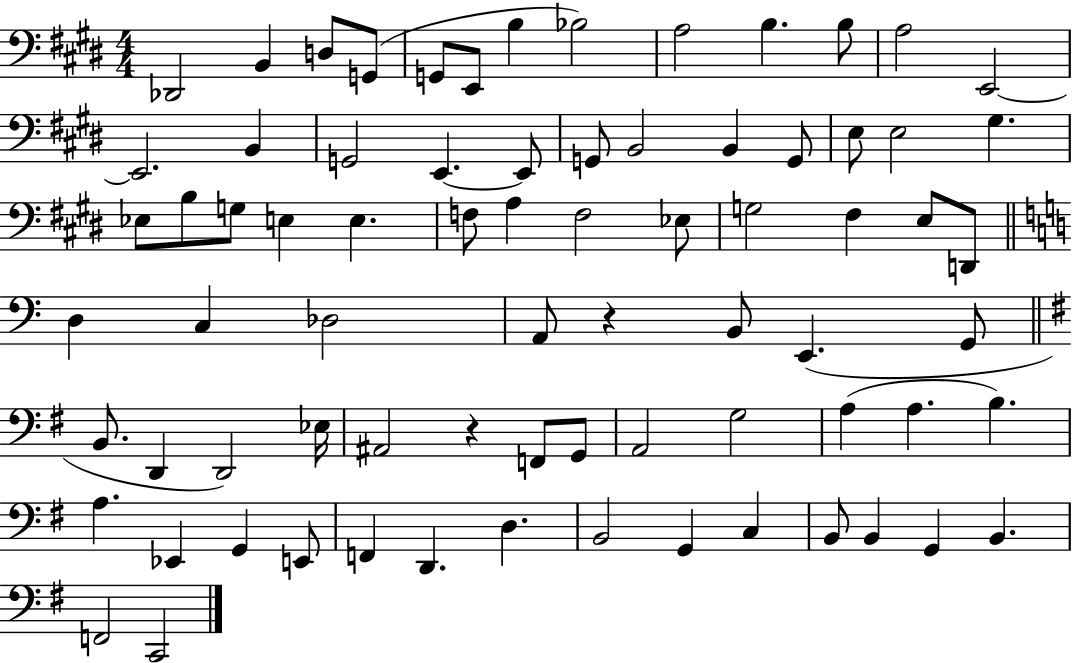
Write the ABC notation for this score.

X:1
T:
M:4/4
L:1/8
K:E clef=bass
_D,,4 B,,2 =D, (=G,, | =G,, E,, B,2 _B,4) | A,4 B,3 B, | A,4 E,,4- |
E,,6 B,,2 | =G,,4 E,,3- E,, | =G,, B,,4 B,,2 =G,, | E, E,4 G,3 |
_E, B, =G, =E,2 =E,3 | =F, A,2 =F,4 _E, | =G,4 F,2 E, =D,, ||
K:C clef=bass
D,2 C,2 _D,4 | A,, z2 B,, (E,,3 G,, ||
K:Em clef=bass
B,,3/2 D,,2 D,,4) _E,/2 | ^A,,4 z2 =F,, G,, | A,,4 G,4 | (A,2 A,3 B,3) |
A,3 _E,,2 G,,2 =E,, | =F,,2 D,,3 D,3 | B,,4 G,,2 C,2 | B,, B,,2 G,,2 B,,3 |
=F,,4 C,,4 |]